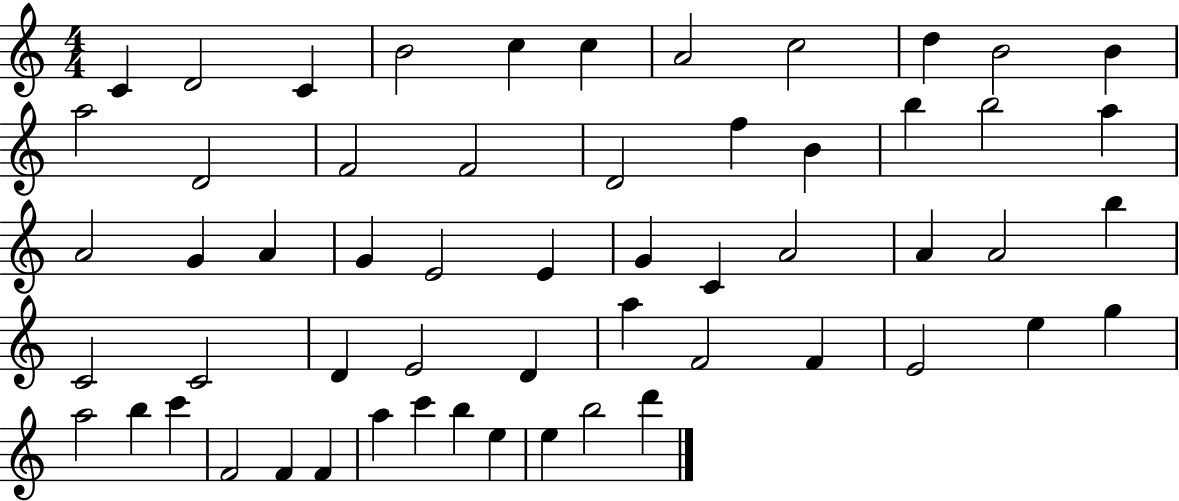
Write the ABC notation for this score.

X:1
T:
M:4/4
L:1/8
K:C
C2 D4 C2 | B4 c2 c2 | A4 c4 | d2 B4 B2 |
a4 D4 | F4 F4 | D4 f2 B2 | b2 b4 a2 |
A4 G2 A2 | G2 E4 E2 | G2 C2 A4 | A2 A4 b2 |
C4 C4 | D2 E4 D2 | a2 F4 F2 | E4 e2 g2 |
a4 b2 c'2 | F4 F2 F2 | a2 c'2 b2 e2 | e2 b4 d'2 |]